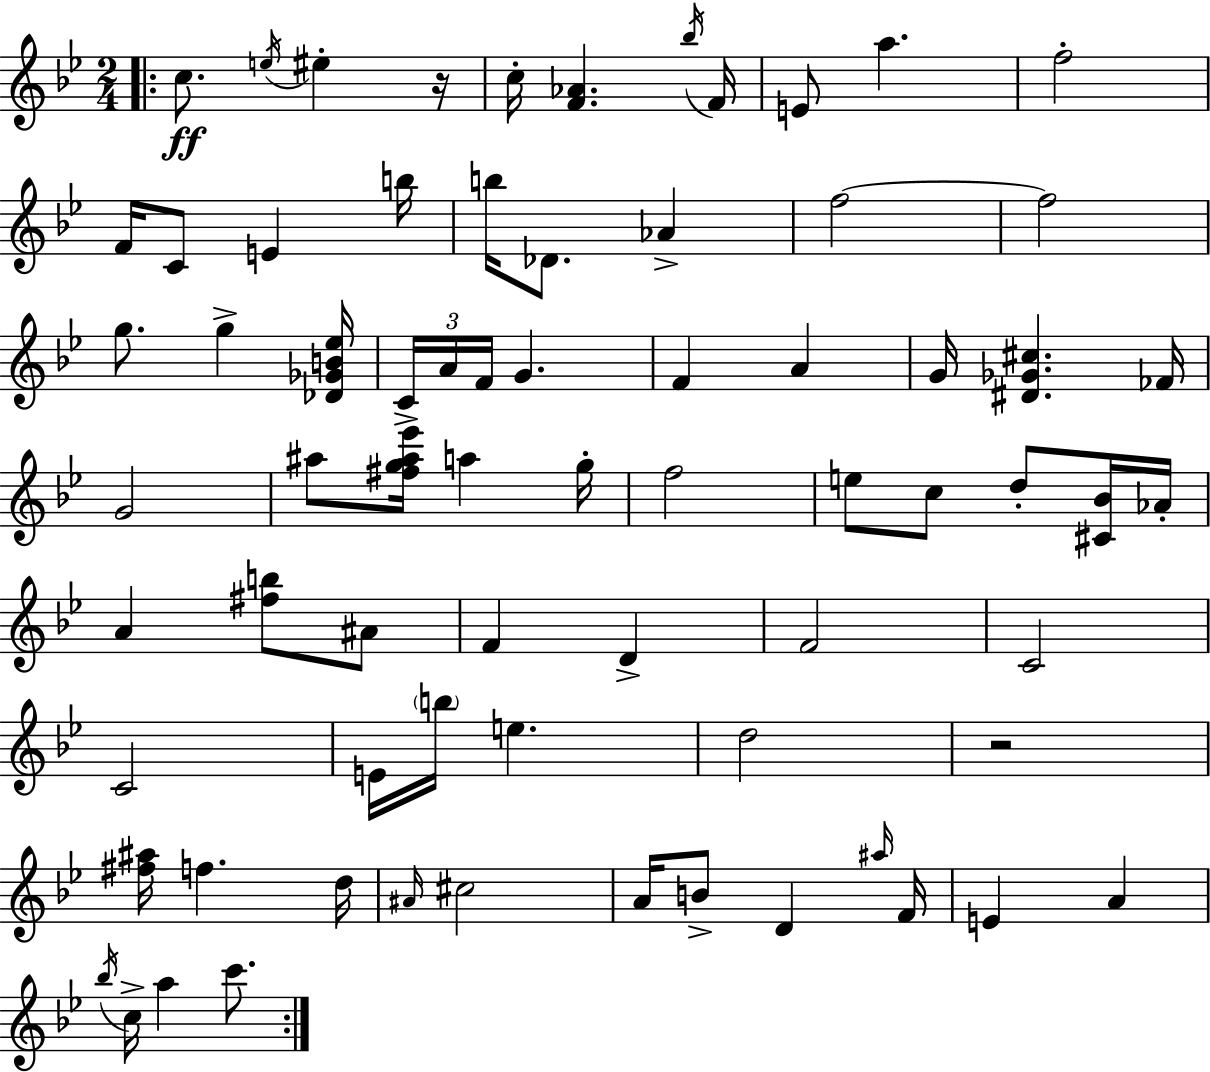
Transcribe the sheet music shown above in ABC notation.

X:1
T:
M:2/4
L:1/8
K:Bb
|: !ff!c3/2 {/=e/2} .^e2 z/2 | .c/2 [F_A]3 {/b/2} F/2 | =E a3 | .f4 |
F/2 C =E2 =b/2 | =b/2 _D3/2 !accent!_A2 | f4- | f4 |
g3/2 !accent!g2 [_D_G=Be]/2 | (3!accent!C/2 A/2 F/2 G3 | F2 A2 | G/2 [^D_G^c]3 _F/2 |
G4 | ^a [^fg^ae']/2 =a2 .g/2 | f4 | =e c .d [^CB]/2 ._A/2 |
A2 [^f=b] ^A | F2 !accent!D2 | F4 | C4 |
C4 | =E/2 =b/2 =e3 | d4 | z4 |
[^f^a]/2 =f3 d/2 | {^A/2} ^c4 | A/2 !accent!=B D2 {^a/2} F/2 | =E2 A2 |
{/b/2} !accent!c/2 a2 c'3/2 :|